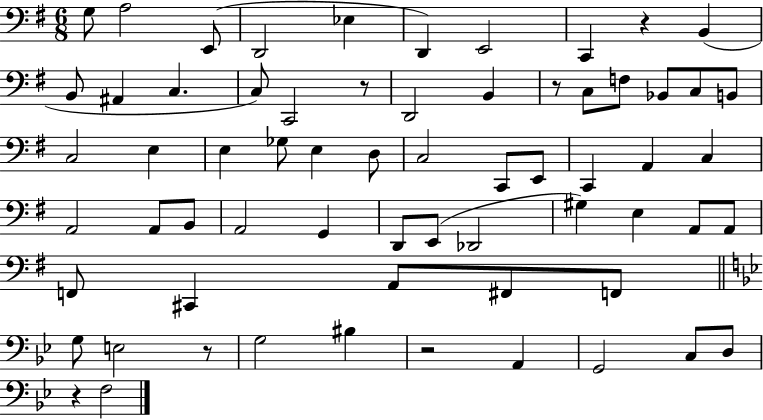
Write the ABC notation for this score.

X:1
T:
M:6/8
L:1/8
K:G clef=bass
G, A,4 (E,, | D,,4 _E,2 | D,,2) E,,4 | C,,2 z2 (B,,2 |
B,, ^A,,2 C,3 | C,) C,,4 z | D,,4 B,,2 | z C, =F, _B,, C, =B,, |
C,4 E,2 | E,2 _G, E,2 D, | C,4 C,, E,, | C,,2 A,,2 C,2 |
A,,4 A,, B,, | A,,4 G,,2 | D,, (E,, _D,,4 | ^G,2) E,2 A,, A,, |
=F,, ^C,,2 A,, ^F,, =F,, ||
K:Bb clef=bass
G, =E,4 z | G,4 ^B,2 | z4 A,,2 | G,,4 C, D, |
z2 F,4 |]